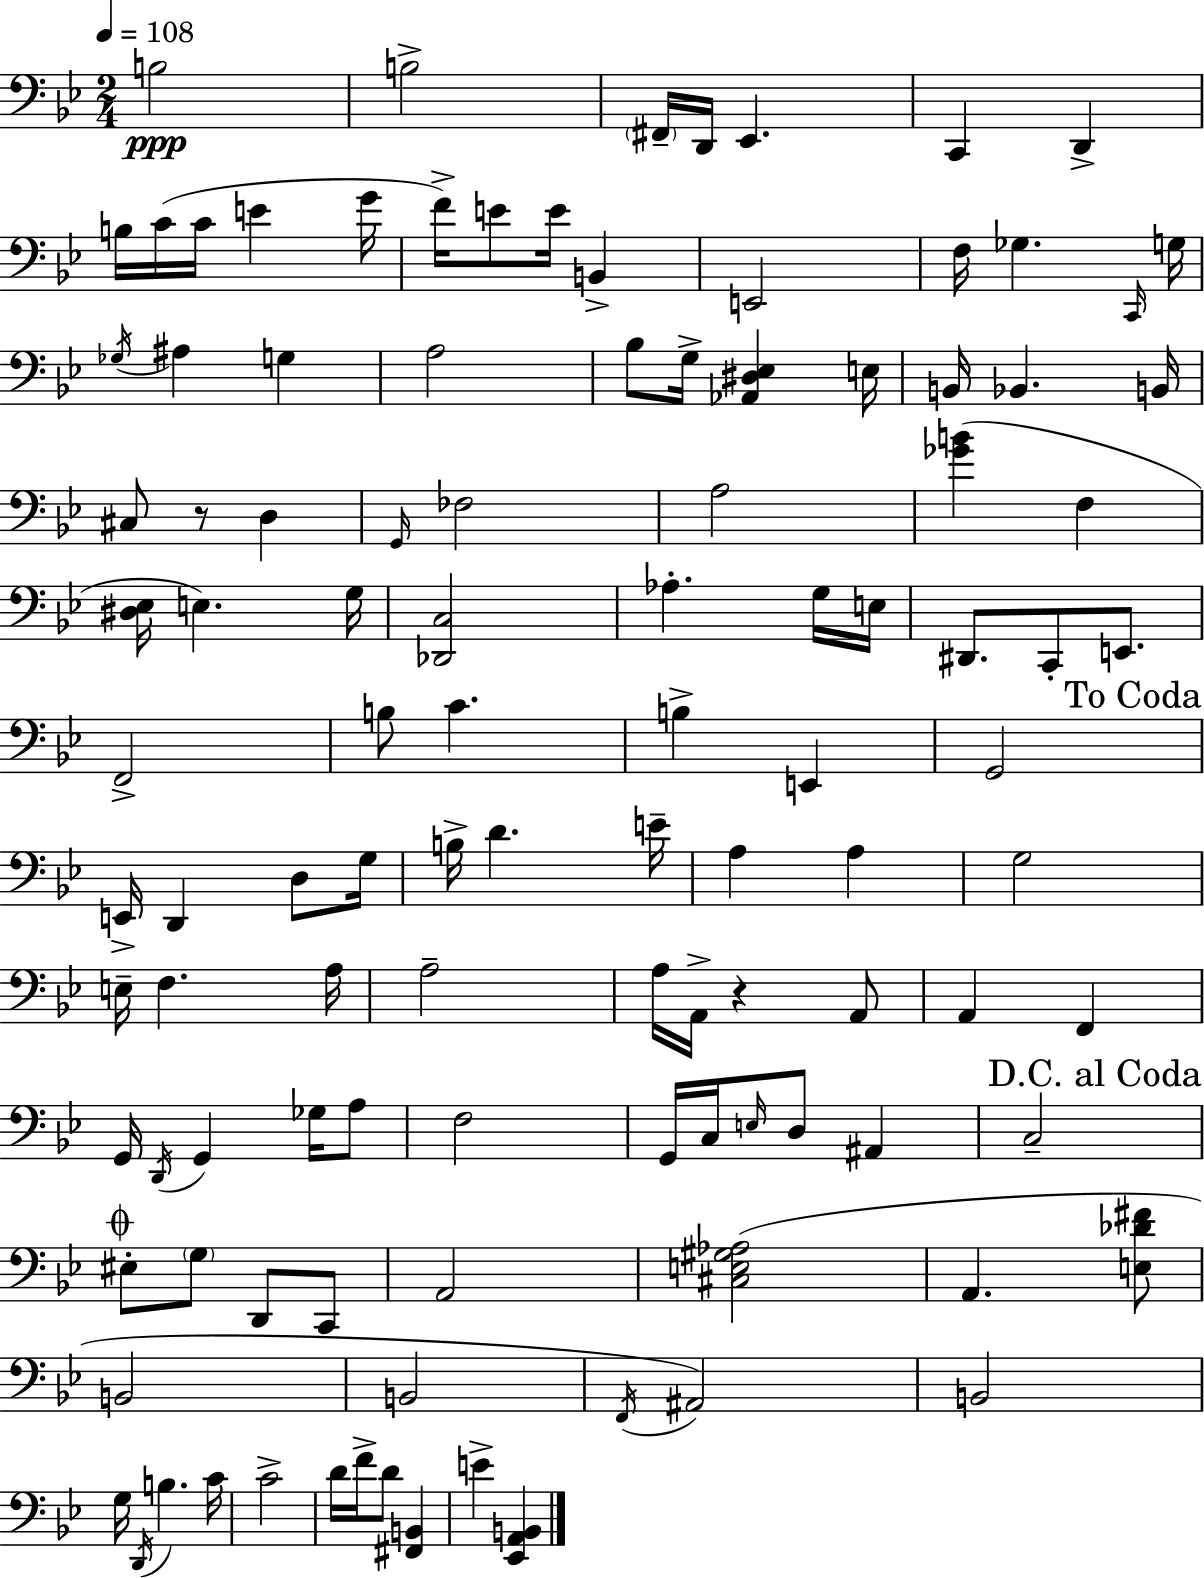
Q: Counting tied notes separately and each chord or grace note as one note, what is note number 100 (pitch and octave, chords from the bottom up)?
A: G3